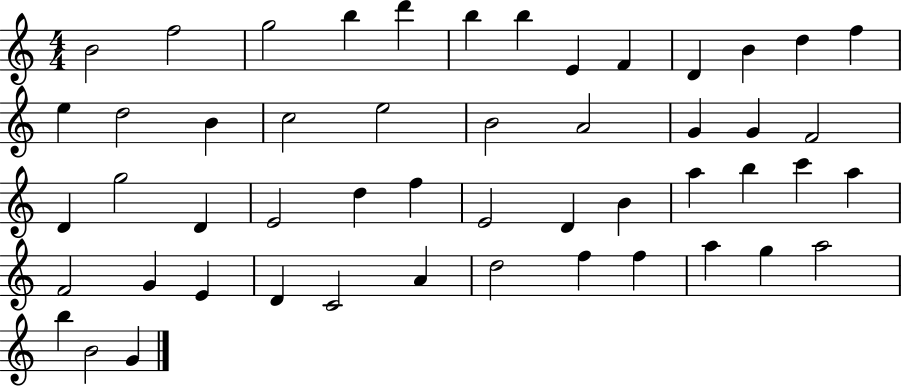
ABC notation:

X:1
T:
M:4/4
L:1/8
K:C
B4 f4 | g4 b2 d'2 | b2 b2 E2 F2 | D2 B2 d2 f2 |
e2 d4 B2 | c4 e4 | B4 A4 | G2 G2 F4 |
D2 g4 D2 | E4 d2 f2 | E4 D2 B2 | a2 b2 c'2 a2 |
F4 G2 E2 | D2 C4 A2 | d4 f2 f2 | a2 g2 a4 |
b2 B4 G2 |]